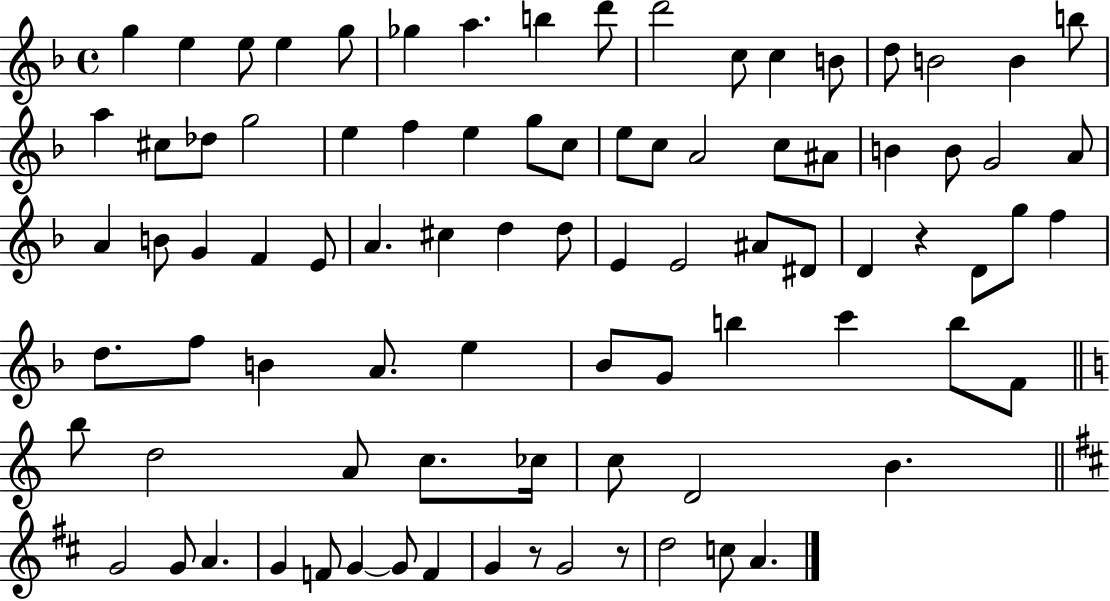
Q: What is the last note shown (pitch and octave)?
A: A4